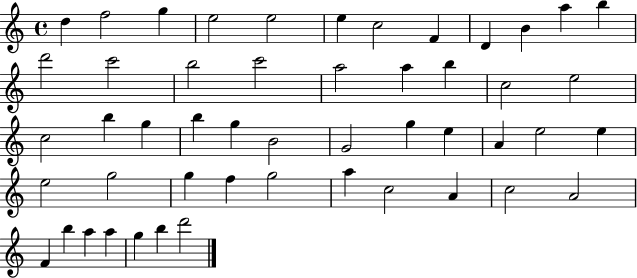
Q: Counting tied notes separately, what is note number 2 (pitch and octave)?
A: F5